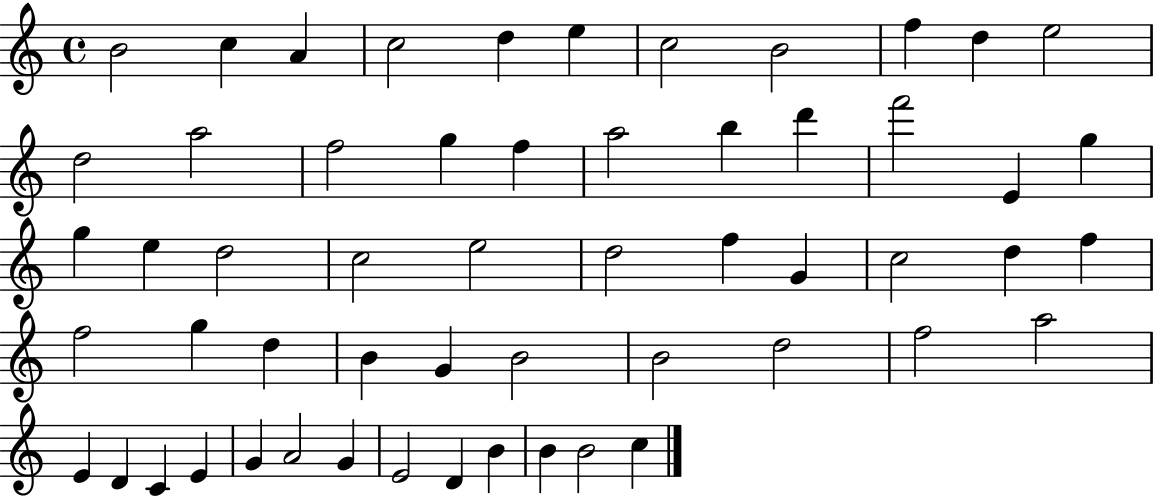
{
  \clef treble
  \time 4/4
  \defaultTimeSignature
  \key c \major
  b'2 c''4 a'4 | c''2 d''4 e''4 | c''2 b'2 | f''4 d''4 e''2 | \break d''2 a''2 | f''2 g''4 f''4 | a''2 b''4 d'''4 | f'''2 e'4 g''4 | \break g''4 e''4 d''2 | c''2 e''2 | d''2 f''4 g'4 | c''2 d''4 f''4 | \break f''2 g''4 d''4 | b'4 g'4 b'2 | b'2 d''2 | f''2 a''2 | \break e'4 d'4 c'4 e'4 | g'4 a'2 g'4 | e'2 d'4 b'4 | b'4 b'2 c''4 | \break \bar "|."
}